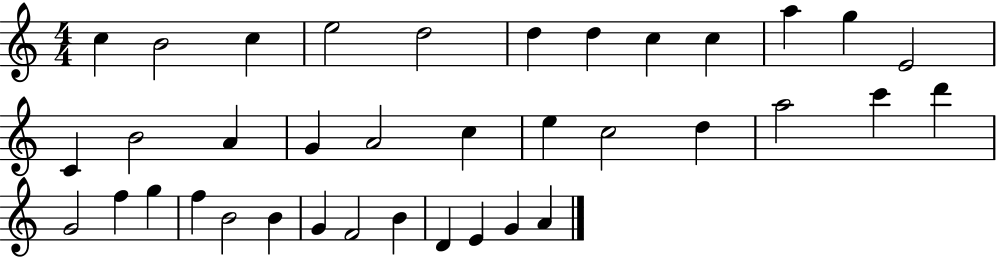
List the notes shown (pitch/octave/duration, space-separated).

C5/q B4/h C5/q E5/h D5/h D5/q D5/q C5/q C5/q A5/q G5/q E4/h C4/q B4/h A4/q G4/q A4/h C5/q E5/q C5/h D5/q A5/h C6/q D6/q G4/h F5/q G5/q F5/q B4/h B4/q G4/q F4/h B4/q D4/q E4/q G4/q A4/q